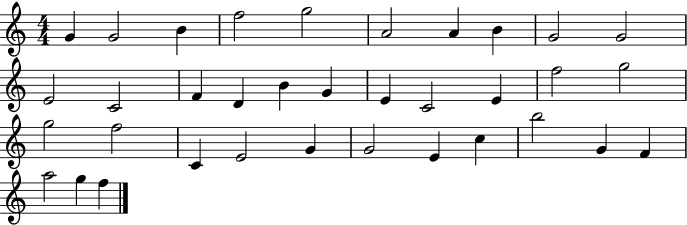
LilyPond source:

{
  \clef treble
  \numericTimeSignature
  \time 4/4
  \key c \major
  g'4 g'2 b'4 | f''2 g''2 | a'2 a'4 b'4 | g'2 g'2 | \break e'2 c'2 | f'4 d'4 b'4 g'4 | e'4 c'2 e'4 | f''2 g''2 | \break g''2 f''2 | c'4 e'2 g'4 | g'2 e'4 c''4 | b''2 g'4 f'4 | \break a''2 g''4 f''4 | \bar "|."
}